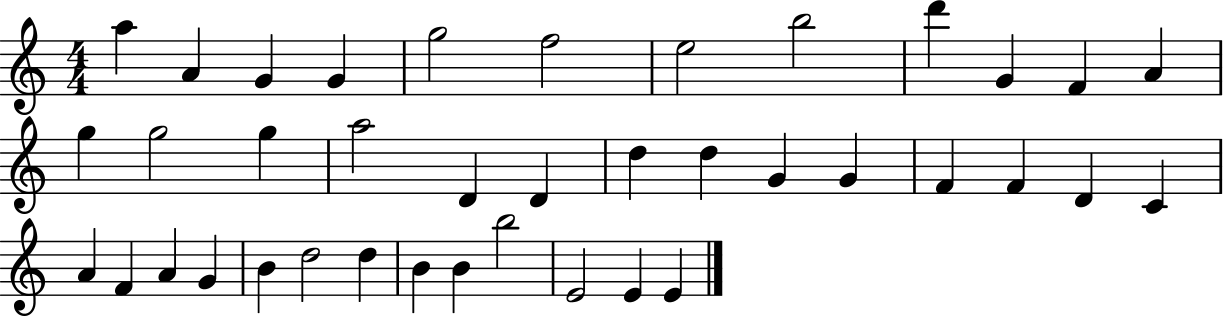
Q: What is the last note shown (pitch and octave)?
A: E4